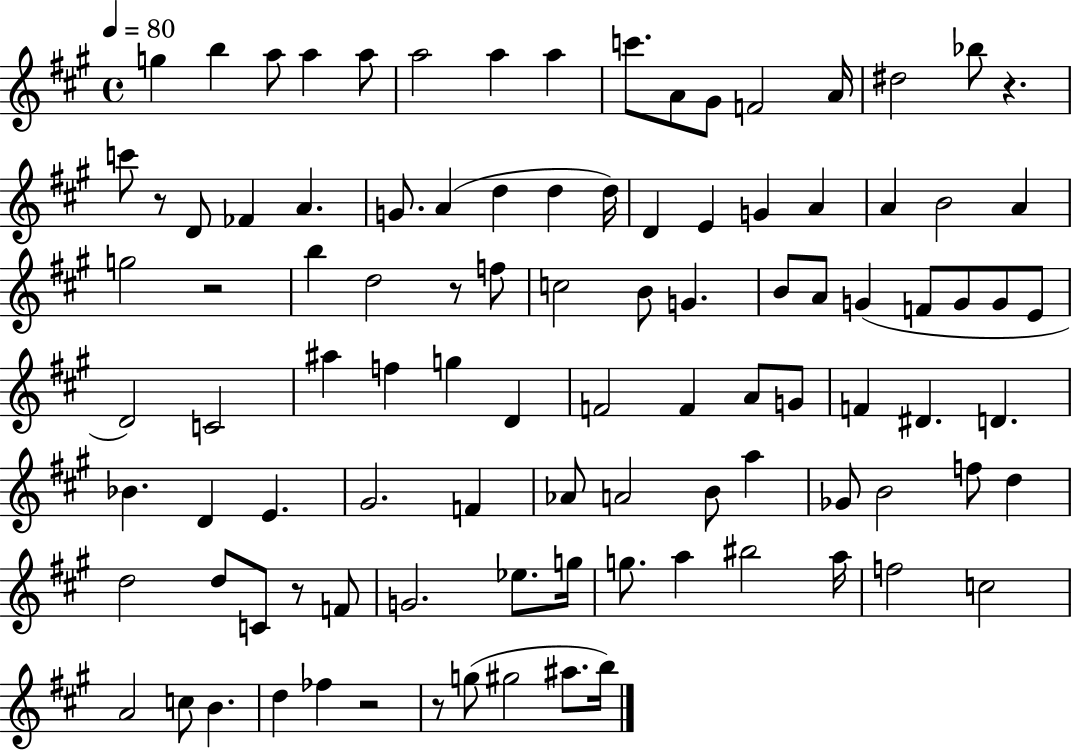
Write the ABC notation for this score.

X:1
T:
M:C
L:1/8
Q:1/4=80
K:A
=g2 b2 a a2 a | a4 a2 a2 | =c'3/2 A G =F4 A/2 | ^d4 _b z3 |
=c' z D _F2 A3 | =G3/2 (A2 d2 d2 d/2) | D2 E2 =G2 A2 | A2 B4 A2 |
=g4 z4 | b2 d4 z =f | =c4 B =G3 | B A (=G2 =F =G =G E |
D4) =C4 | ^a2 =f2 =g2 D2 | =F4 =F2 A =G | =F2 ^D3 =D3 |
_B3 D2 E3 | G6 =F2 | _A =A4 B =a2 | _G B4 =f d2 |
d4 d =C z =F | =G6 _e3/2 =g/2 | =g3/2 a2 ^b4 a/2 | =f4 =c4 |
A4 =c B3 | d2 _f2 z4 | z (=g ^g4 ^a3/2 b/2) |]